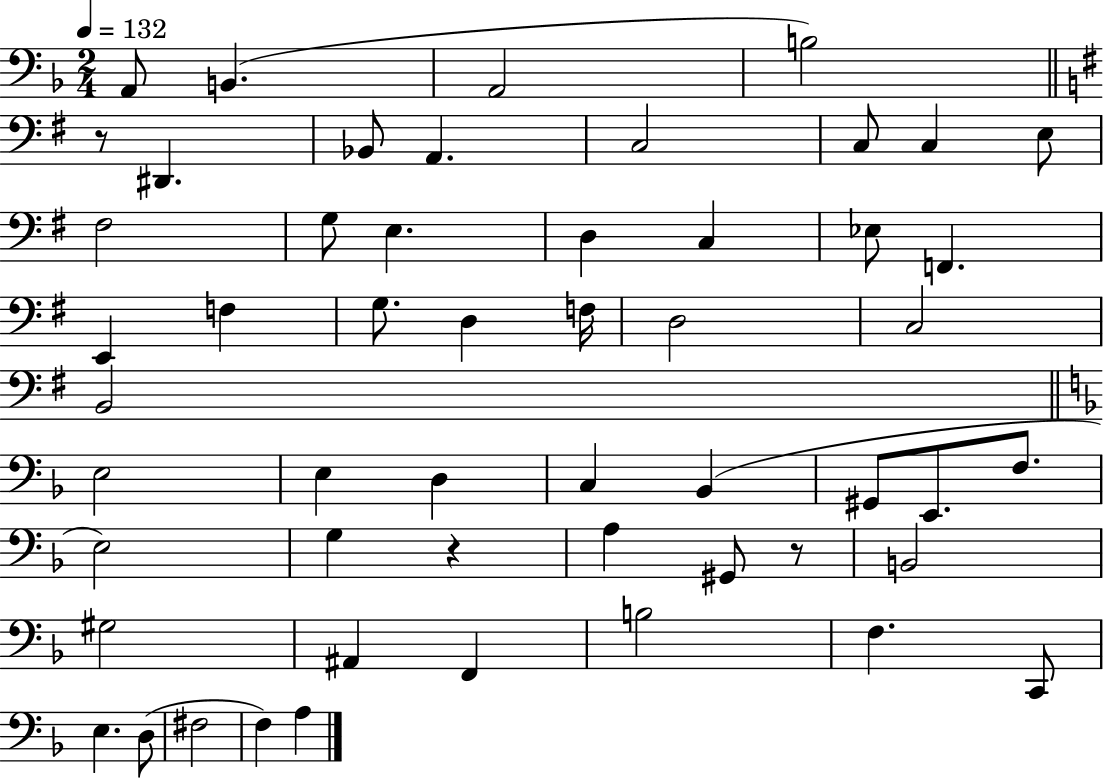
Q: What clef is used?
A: bass